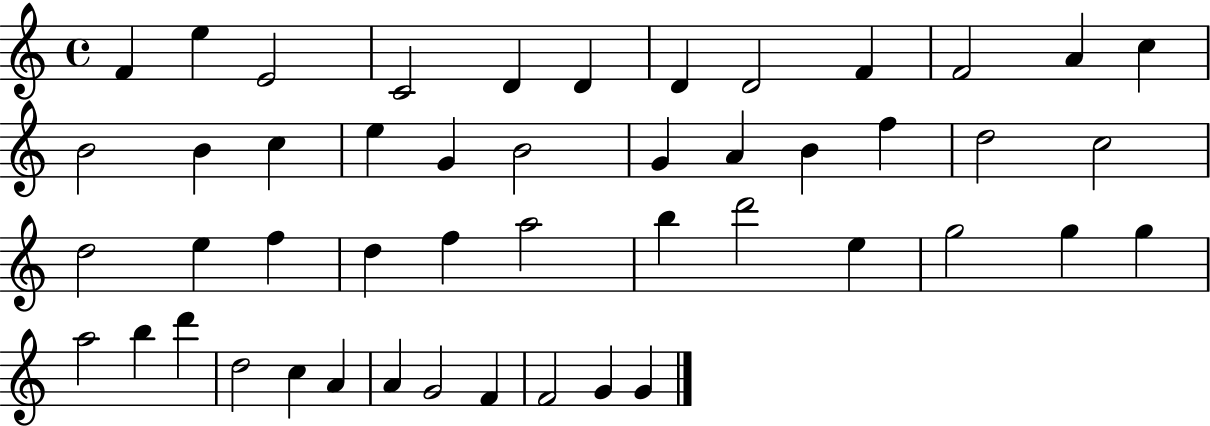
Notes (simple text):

F4/q E5/q E4/h C4/h D4/q D4/q D4/q D4/h F4/q F4/h A4/q C5/q B4/h B4/q C5/q E5/q G4/q B4/h G4/q A4/q B4/q F5/q D5/h C5/h D5/h E5/q F5/q D5/q F5/q A5/h B5/q D6/h E5/q G5/h G5/q G5/q A5/h B5/q D6/q D5/h C5/q A4/q A4/q G4/h F4/q F4/h G4/q G4/q